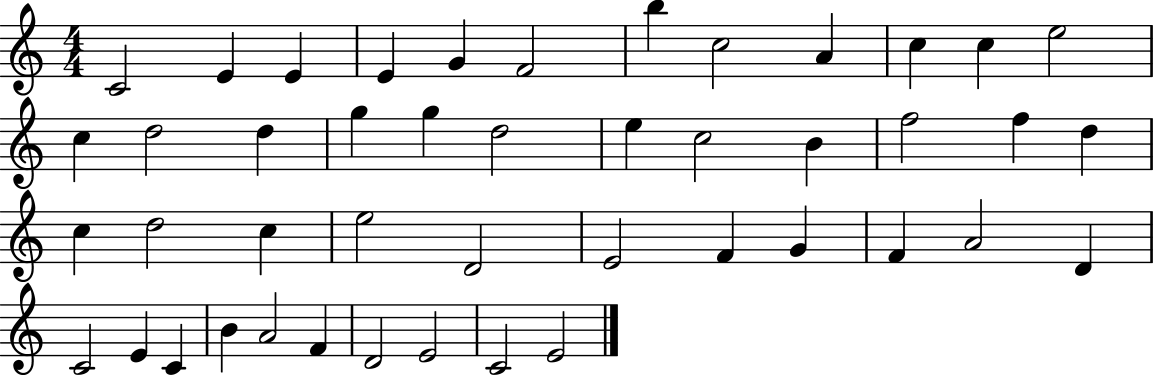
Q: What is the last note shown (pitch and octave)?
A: E4